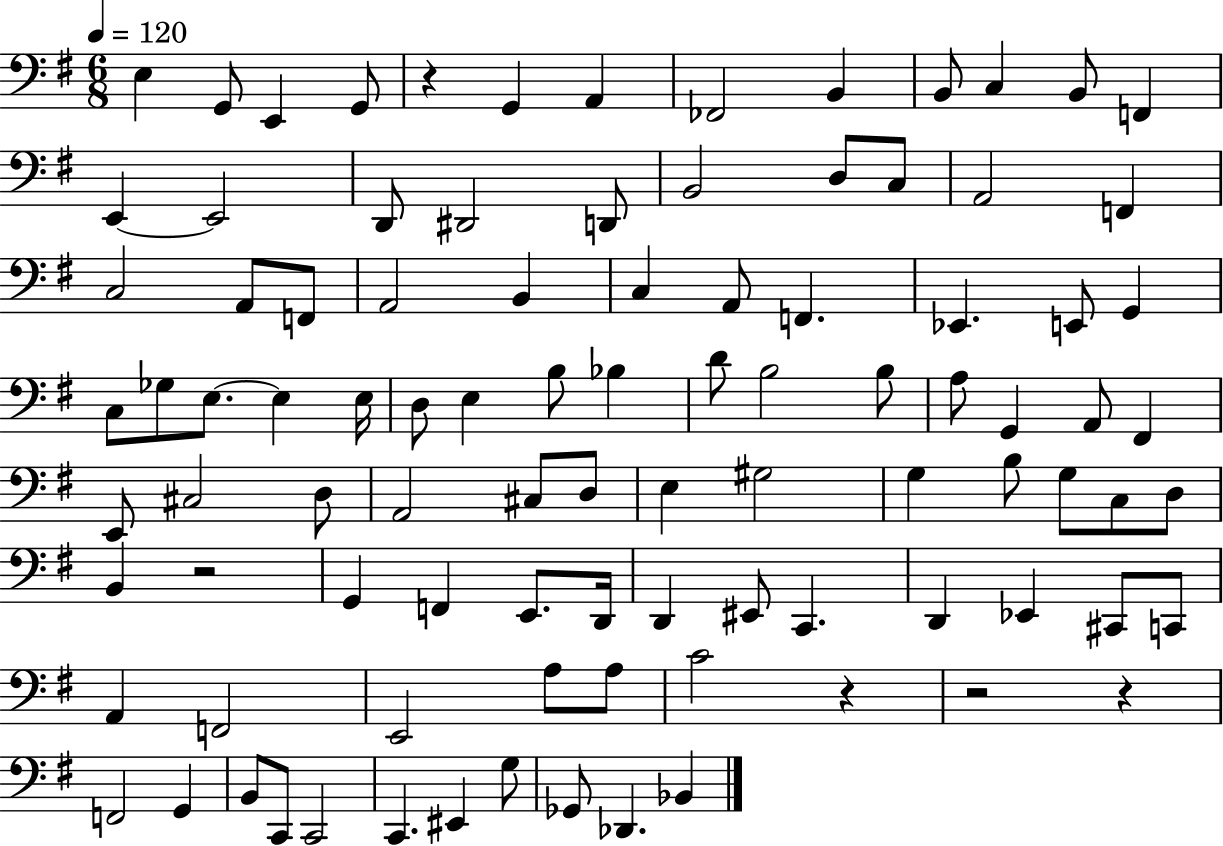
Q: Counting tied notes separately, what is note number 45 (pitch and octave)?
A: B3